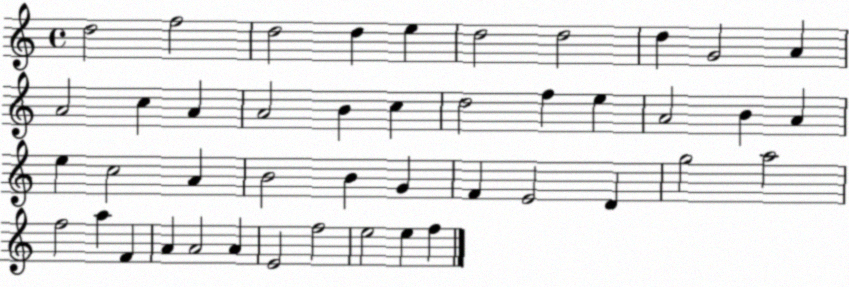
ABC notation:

X:1
T:
M:C
L:1/8
K:C
d4 f4 | d4 d2 e2 | d4 d4 | d2 G4 A2 |
A4 c2 A2 | A4 B2 c2 | d4 f2 e2 | A4 B2 A2 |
e2 c4 A2 | B4 B2 G2 | F2 E4 D2 | g4 a4 |
f4 a2 F2 | A2 A4 A2 | E4 f4 | e4 e2 f2 |]